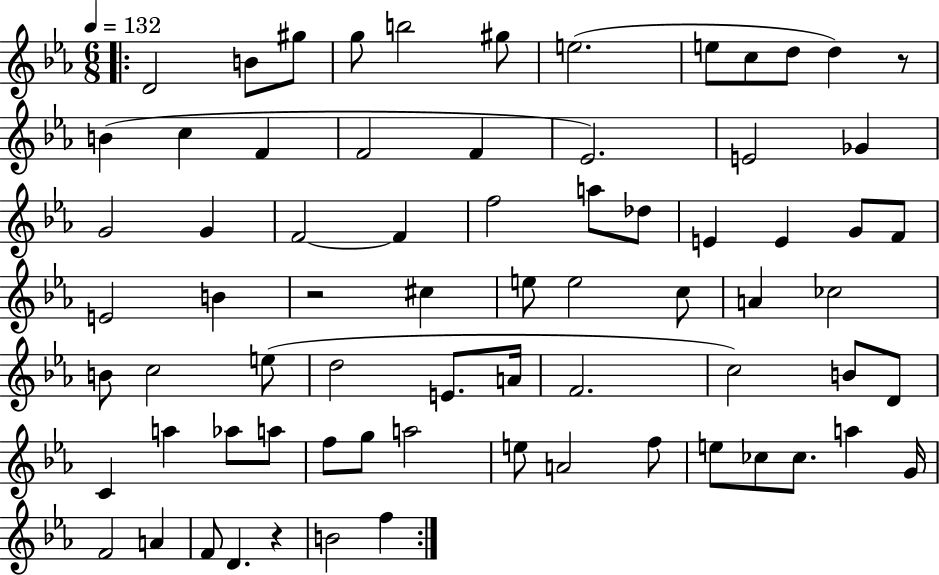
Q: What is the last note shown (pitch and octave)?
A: F5